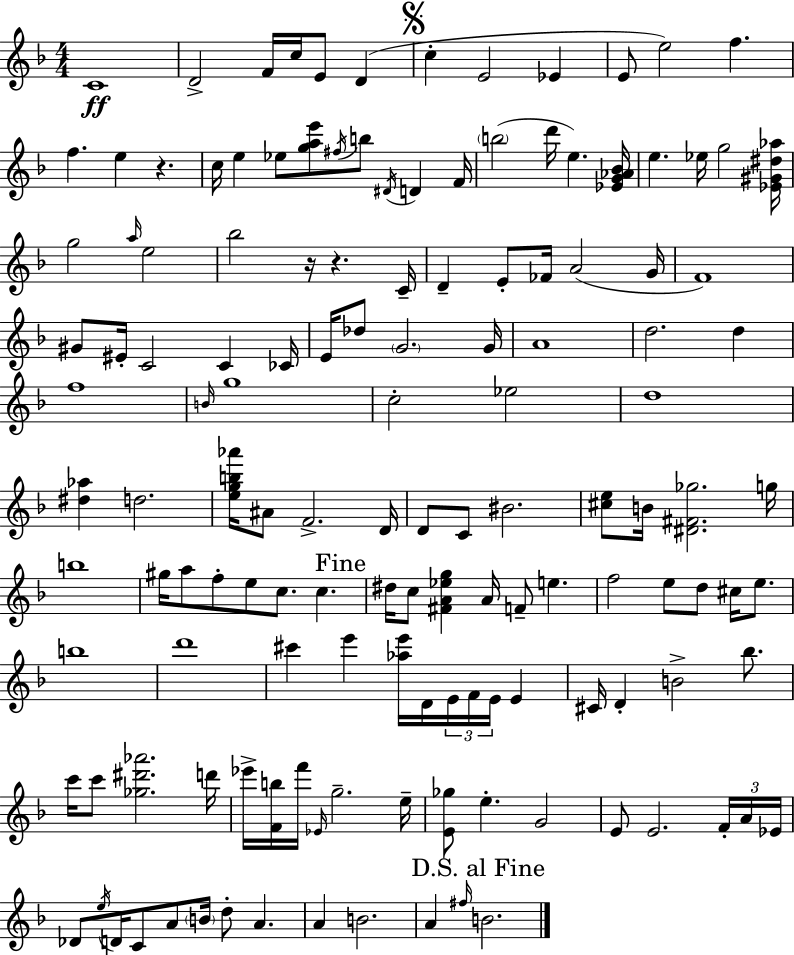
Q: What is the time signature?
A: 4/4